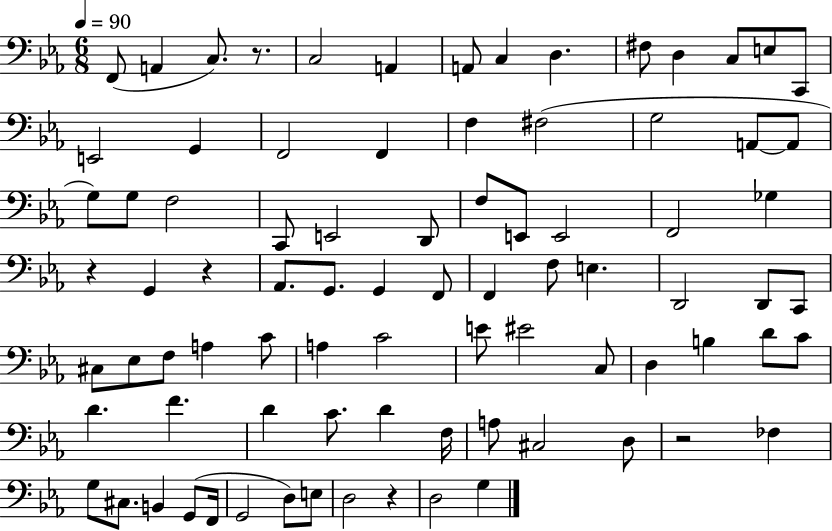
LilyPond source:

{
  \clef bass
  \numericTimeSignature
  \time 6/8
  \key ees \major
  \tempo 4 = 90
  f,8( a,4 c8.) r8. | c2 a,4 | a,8 c4 d4. | fis8 d4 c8 e8 c,8 | \break e,2 g,4 | f,2 f,4 | f4 fis2( | g2 a,8~ a,8 | \break g8) g8 f2 | c,8 e,2 d,8 | f8 e,8 e,2 | f,2 ges4 | \break r4 g,4 r4 | aes,8. g,8. g,4 f,8 | f,4 f8 e4. | d,2 d,8 c,8 | \break cis8 ees8 f8 a4 c'8 | a4 c'2 | e'8 eis'2 c8 | d4 b4 d'8 c'8 | \break d'4. f'4. | d'4 c'8. d'4 f16 | a8 cis2 d8 | r2 fes4 | \break g8 cis8. b,4 g,8( f,16 | g,2 d8) e8 | d2 r4 | d2 g4 | \break \bar "|."
}